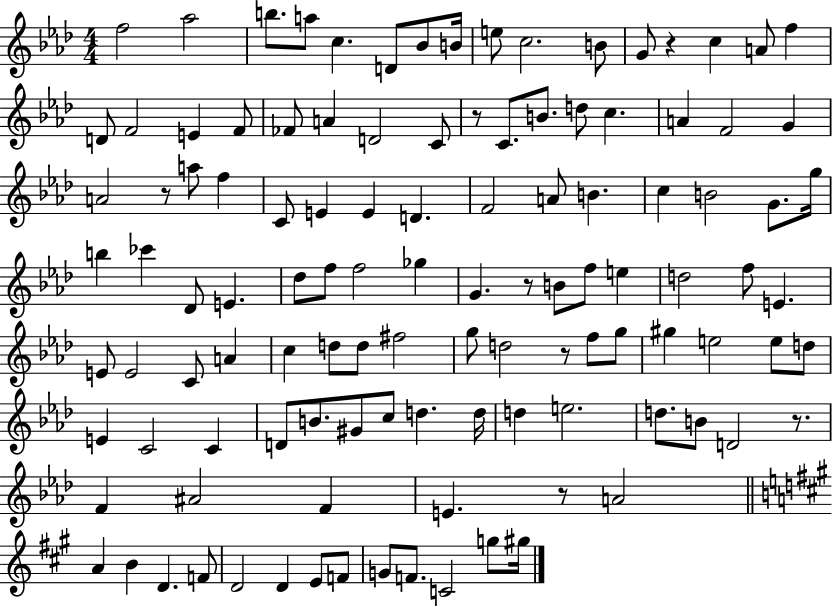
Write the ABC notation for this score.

X:1
T:
M:4/4
L:1/8
K:Ab
f4 a4 | =b3/2 =a c3 =D _B =B/2 | =e c6 =B | G z2 c2 =A f2 |
=D F4 =E2 F | _F =A2 =D4 C | z C3/2 =B3/2 =d c3 | =A2 F4 G2 |
=A4 z =a f2 | C =E2 =E2 =D3 | F4 =A =B3 | c2 =B4 G3/2 g/2 |
=b2 _c'2 D =E3 | d f f4 _g2 | G3 z =B f =e2 | =d4 f =E3 |
=E =E4 C =A2 | c2 =d =d ^f4 | g =d4 z f g | ^g2 =e4 =e =d |
=E2 C4 C2 | =D =B3/2 ^G c =d3 =d/2 | =d2 =e6 | =d3/2 =B =D4 z3/2 |
F2 ^A4 F2 | =E3 z =A4 ||
K:A
A2 B2 D3 =F | D4 D2 E =F | =G =F3/2 =C4 =g ^g/2 |]